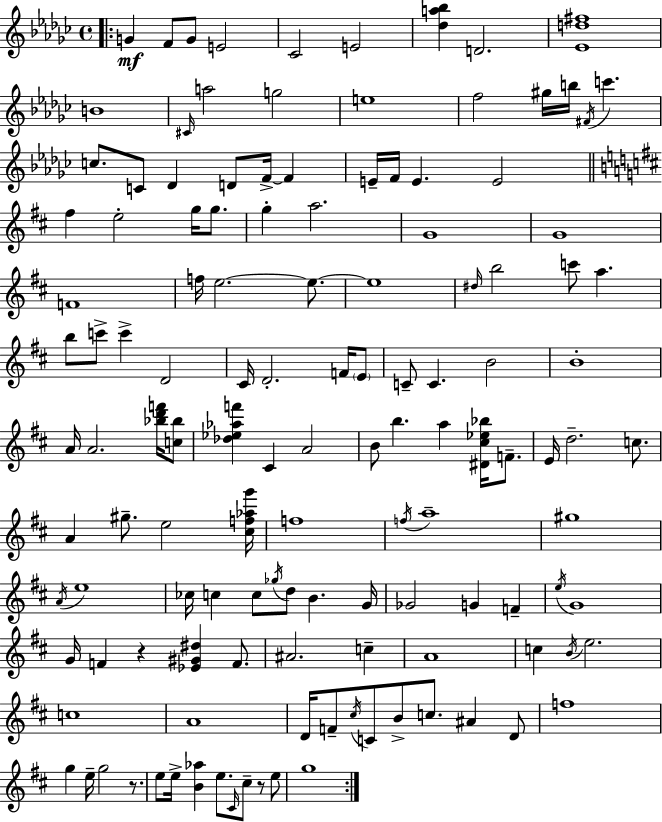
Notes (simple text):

G4/q F4/e G4/e E4/h Cb4/h E4/h [Db5,A5,Bb5]/q D4/h. [Eb4,D5,F#5]/w B4/w {C#4/s} A5/h G5/h E5/w F5/h G#5/s B5/s {F#4/s} C6/q. C5/e. C4/e Db4/q D4/e F4/s F4/q E4/s F4/s E4/q. E4/h F#5/q E5/h G5/s G5/e. G5/q A5/h. G4/w G4/w F4/w F5/s E5/h. E5/e. E5/w {D#5/s} B5/h C6/e A5/q. B5/e C6/e C6/q D4/h C#4/s D4/h. F4/s E4/e C4/e C4/q. B4/h B4/w A4/s A4/h. [Bb5,D6,F6]/s [C5,Bb5]/e [Db5,Eb5,Ab5,F6]/q C#4/q A4/h B4/e B5/q. A5/q [D#4,C#5,Eb5,Bb5]/s F4/e. E4/s D5/h. C5/e. A4/q G#5/e. E5/h [C#5,F5,Ab5,G6]/s F5/w {F5/s} A5/w G#5/w {A4/s} E5/w Cb5/s C5/q C5/e {Gb5/s} D5/e B4/q. G4/s Gb4/h G4/q F4/q {E5/s} G4/w G4/s F4/q R/q [Eb4,G#4,D#5]/q F4/e. A#4/h. C5/q A4/w C5/q {B4/s} E5/h. C5/w A4/w D4/s F4/e {C#5/s} C4/e B4/e C5/e. A#4/q D4/e F5/w G5/q E5/s G5/h R/e. E5/e E5/s [B4,Ab5]/q E5/e. {C#4/s} C#5/e R/e E5/e G5/w